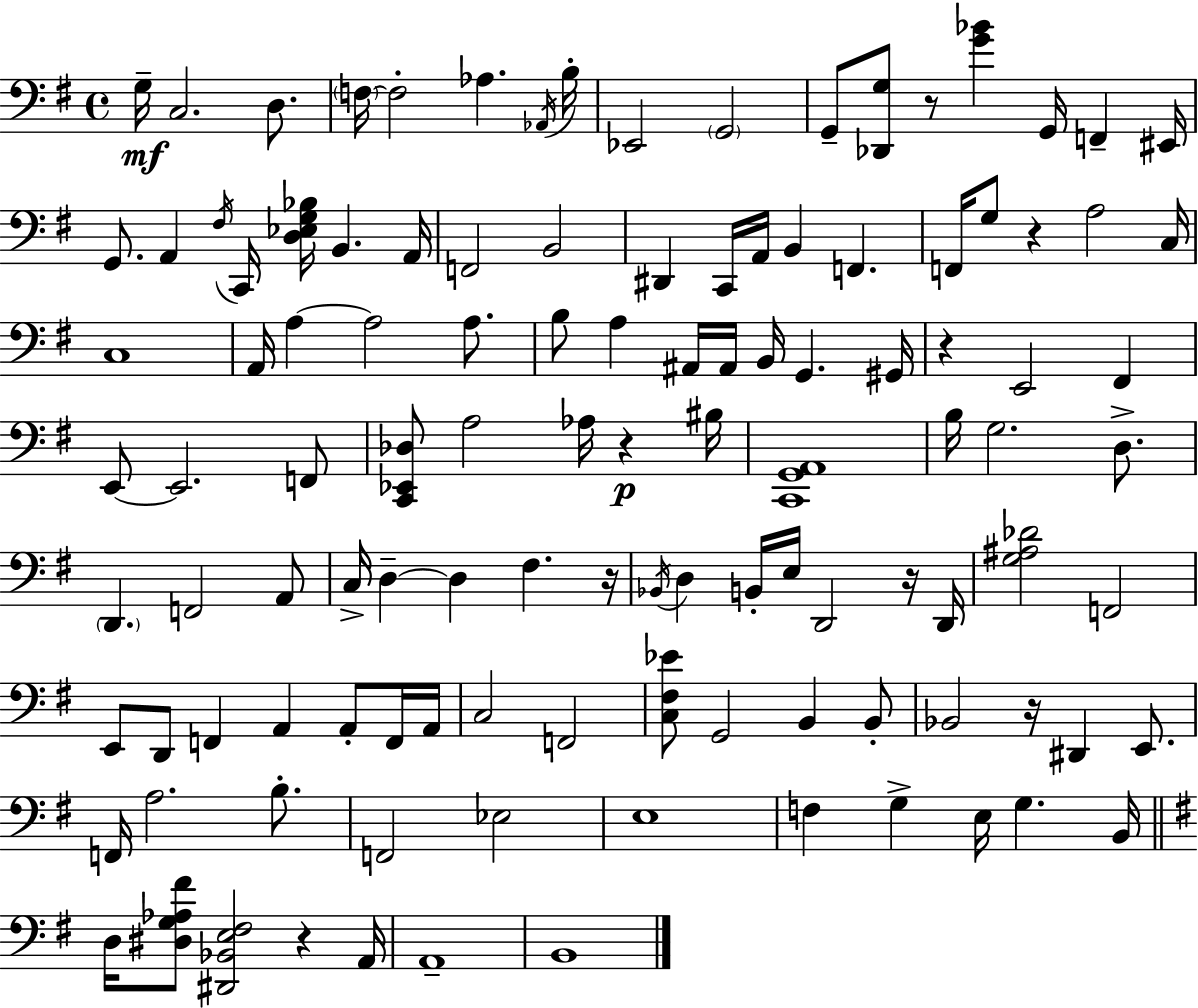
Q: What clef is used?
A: bass